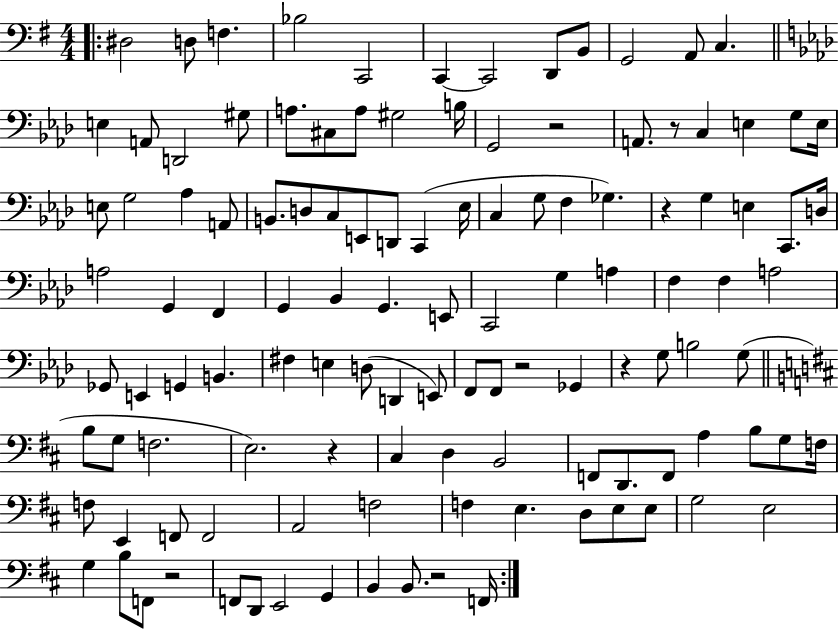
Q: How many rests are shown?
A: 8